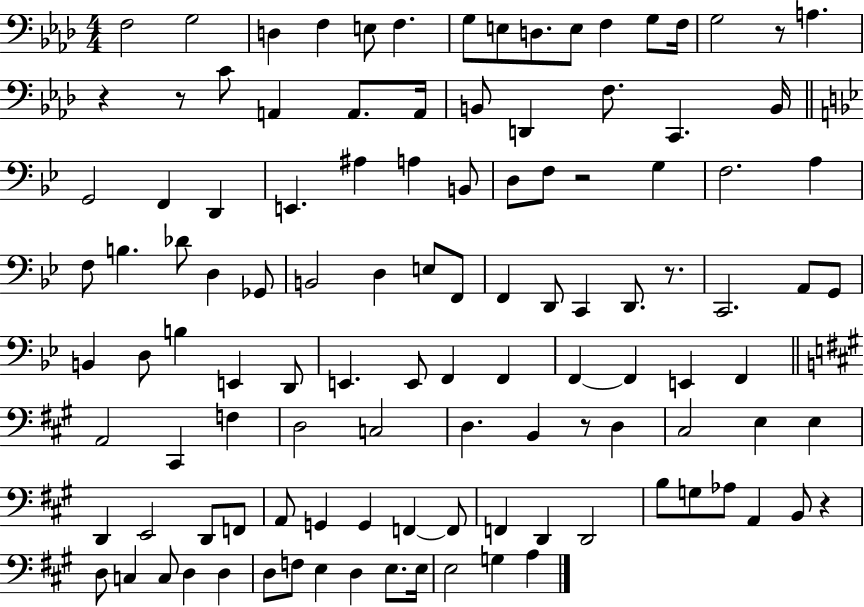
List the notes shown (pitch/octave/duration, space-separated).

F3/h G3/h D3/q F3/q E3/e F3/q. G3/e E3/e D3/e. E3/e F3/q G3/e F3/s G3/h R/e A3/q. R/q R/e C4/e A2/q A2/e. A2/s B2/e D2/q F3/e. C2/q. B2/s G2/h F2/q D2/q E2/q. A#3/q A3/q B2/e D3/e F3/e R/h G3/q F3/h. A3/q F3/e B3/q. Db4/e D3/q Gb2/e B2/h D3/q E3/e F2/e F2/q D2/e C2/q D2/e. R/e. C2/h. A2/e G2/e B2/q D3/e B3/q E2/q D2/e E2/q. E2/e F2/q F2/q F2/q F2/q E2/q F2/q A2/h C#2/q F3/q D3/h C3/h D3/q. B2/q R/e D3/q C#3/h E3/q E3/q D2/q E2/h D2/e F2/e A2/e G2/q G2/q F2/q F2/e F2/q D2/q D2/h B3/e G3/e Ab3/e A2/q B2/e R/q D3/e C3/q C3/e D3/q D3/q D3/e F3/e E3/q D3/q E3/e. E3/s E3/h G3/q A3/q